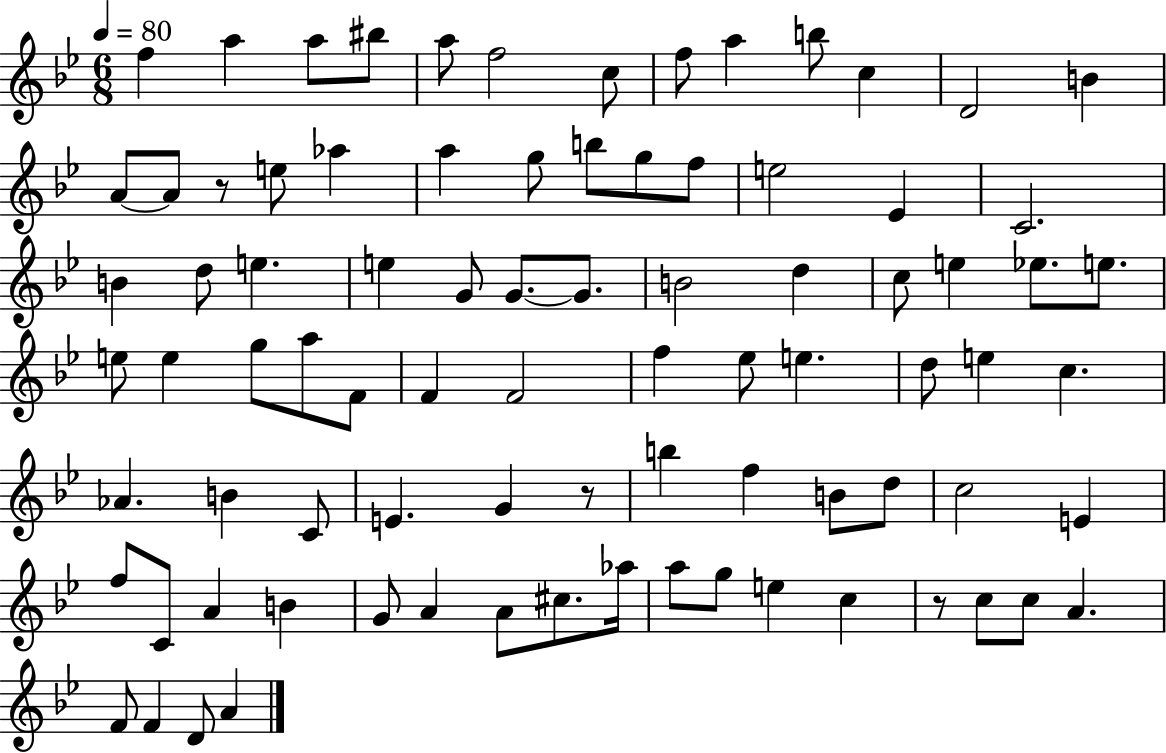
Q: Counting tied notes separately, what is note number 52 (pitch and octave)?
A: Ab4